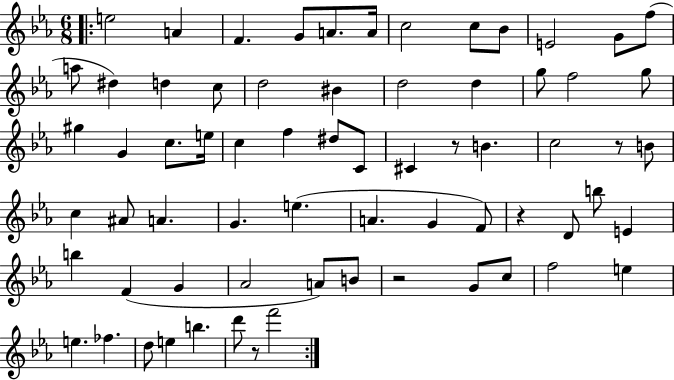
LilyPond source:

{
  \clef treble
  \numericTimeSignature
  \time 6/8
  \key ees \major
  \repeat volta 2 { \bar ".|:" e''2 a'4 | f'4. g'8 a'8. a'16 | c''2 c''8 bes'8 | e'2 g'8 f''8( | \break a''8 dis''4) d''4 c''8 | d''2 bis'4 | d''2 d''4 | g''8 f''2 g''8 | \break gis''4 g'4 c''8. e''16 | c''4 f''4 dis''8 c'8 | cis'4 r8 b'4. | c''2 r8 b'8 | \break c''4 ais'8 a'4. | g'4. e''4.( | a'4. g'4 f'8) | r4 d'8 b''8 e'4 | \break b''4 f'4( g'4 | aes'2 a'8) b'8 | r2 g'8 c''8 | f''2 e''4 | \break e''4. fes''4. | d''8 e''4 b''4. | d'''8 r8 f'''2 | }
}